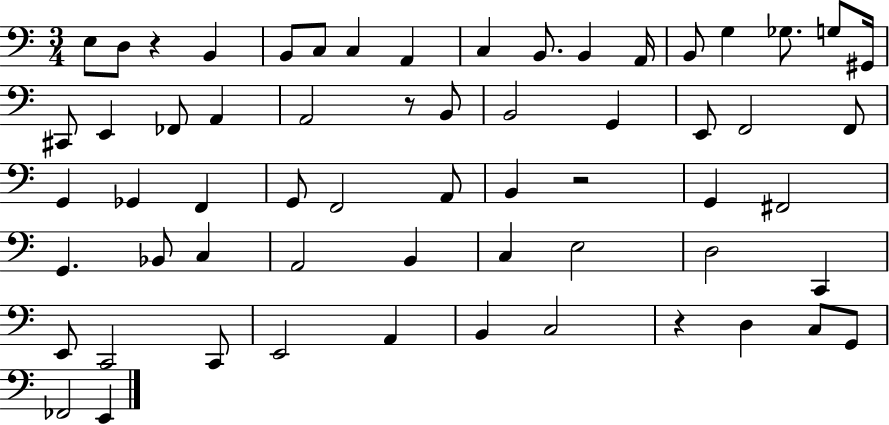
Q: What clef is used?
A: bass